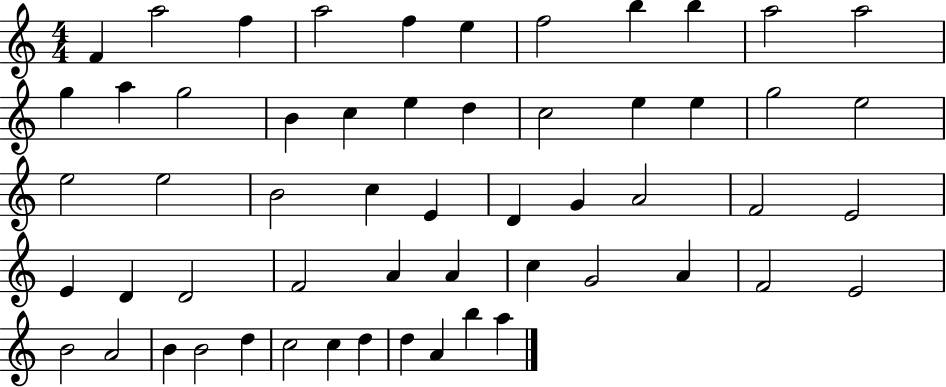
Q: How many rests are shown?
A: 0